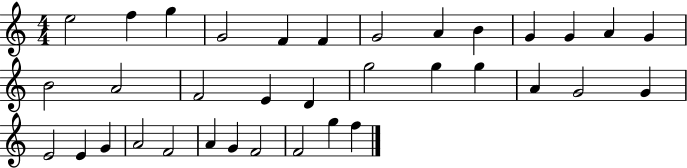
{
  \clef treble
  \numericTimeSignature
  \time 4/4
  \key c \major
  e''2 f''4 g''4 | g'2 f'4 f'4 | g'2 a'4 b'4 | g'4 g'4 a'4 g'4 | \break b'2 a'2 | f'2 e'4 d'4 | g''2 g''4 g''4 | a'4 g'2 g'4 | \break e'2 e'4 g'4 | a'2 f'2 | a'4 g'4 f'2 | f'2 g''4 f''4 | \break \bar "|."
}